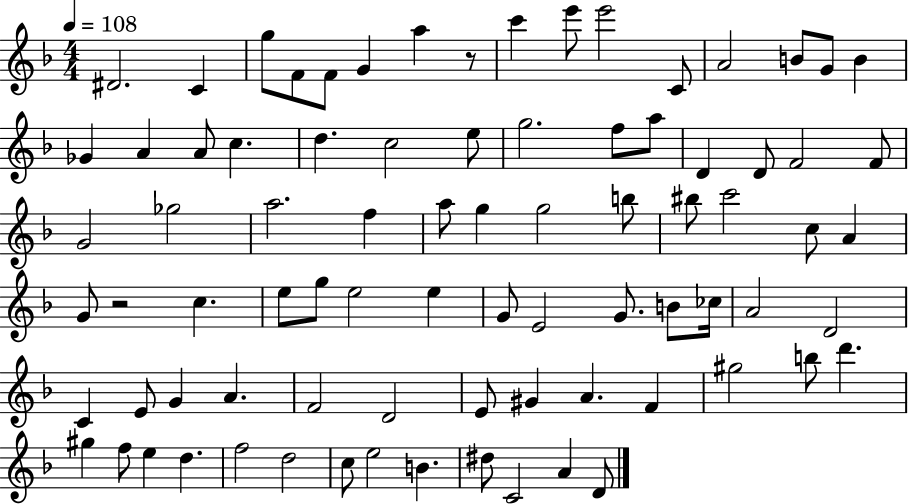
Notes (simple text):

D#4/h. C4/q G5/e F4/e F4/e G4/q A5/q R/e C6/q E6/e E6/h C4/e A4/h B4/e G4/e B4/q Gb4/q A4/q A4/e C5/q. D5/q. C5/h E5/e G5/h. F5/e A5/e D4/q D4/e F4/h F4/e G4/h Gb5/h A5/h. F5/q A5/e G5/q G5/h B5/e B#5/e C6/h C5/e A4/q G4/e R/h C5/q. E5/e G5/e E5/h E5/q G4/e E4/h G4/e. B4/e Cb5/s A4/h D4/h C4/q E4/e G4/q A4/q. F4/h D4/h E4/e G#4/q A4/q. F4/q G#5/h B5/e D6/q. G#5/q F5/e E5/q D5/q. F5/h D5/h C5/e E5/h B4/q. D#5/e C4/h A4/q D4/e